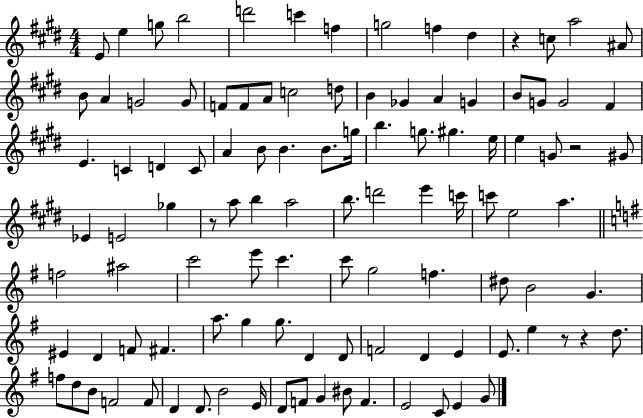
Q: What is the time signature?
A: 4/4